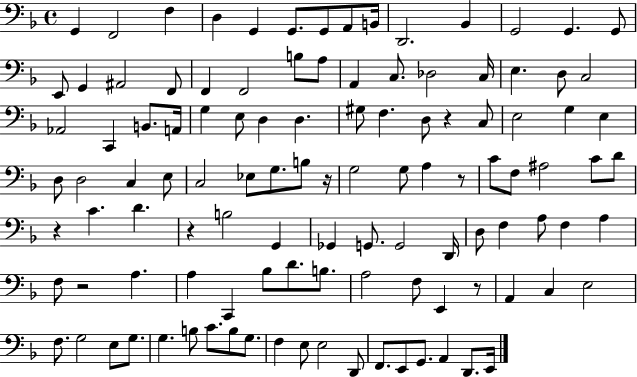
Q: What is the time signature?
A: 4/4